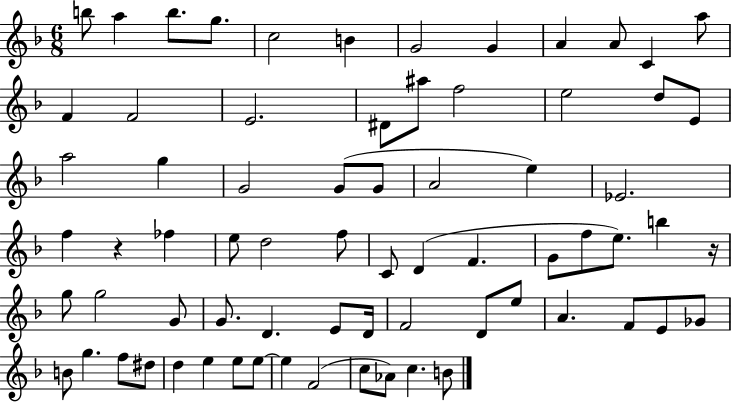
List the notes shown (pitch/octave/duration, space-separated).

B5/e A5/q B5/e. G5/e. C5/h B4/q G4/h G4/q A4/q A4/e C4/q A5/e F4/q F4/h E4/h. D#4/e A#5/e F5/h E5/h D5/e E4/e A5/h G5/q G4/h G4/e G4/e A4/h E5/q Eb4/h. F5/q R/q Fb5/q E5/e D5/h F5/e C4/e D4/q F4/q. G4/e F5/e E5/e. B5/q R/s G5/e G5/h G4/e G4/e. D4/q. E4/e D4/s F4/h D4/e E5/e A4/q. F4/e E4/e Gb4/e B4/e G5/q. F5/e D#5/e D5/q E5/q E5/e E5/e E5/q F4/h C5/e Ab4/e C5/q. B4/e